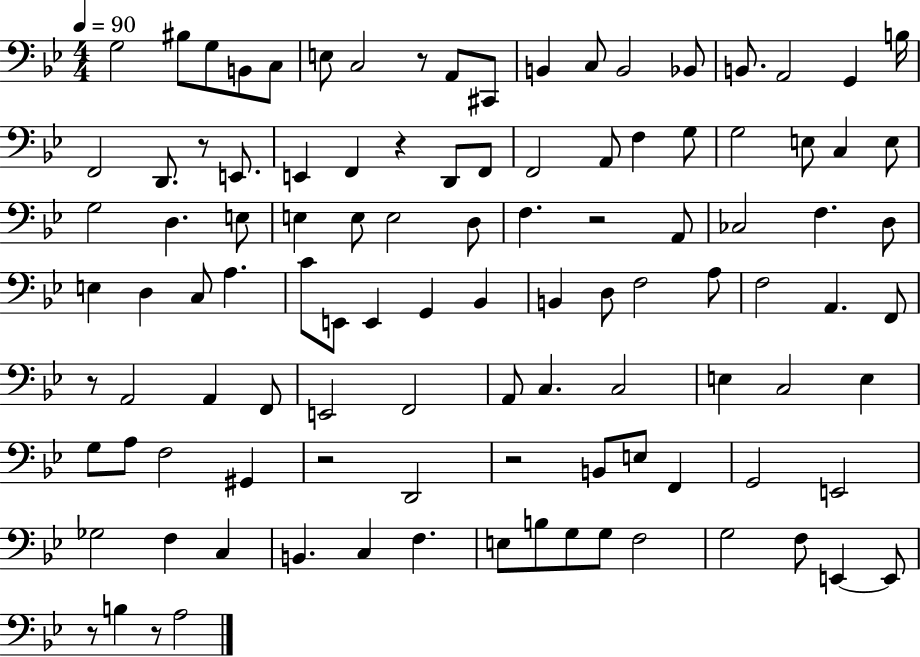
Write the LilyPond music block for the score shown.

{
  \clef bass
  \numericTimeSignature
  \time 4/4
  \key bes \major
  \tempo 4 = 90
  g2 bis8 g8 b,8 c8 | e8 c2 r8 a,8 cis,8 | b,4 c8 b,2 bes,8 | b,8. a,2 g,4 b16 | \break f,2 d,8. r8 e,8. | e,4 f,4 r4 d,8 f,8 | f,2 a,8 f4 g8 | g2 e8 c4 e8 | \break g2 d4. e8 | e4 e8 e2 d8 | f4. r2 a,8 | ces2 f4. d8 | \break e4 d4 c8 a4. | c'8 e,8 e,4 g,4 bes,4 | b,4 d8 f2 a8 | f2 a,4. f,8 | \break r8 a,2 a,4 f,8 | e,2 f,2 | a,8 c4. c2 | e4 c2 e4 | \break g8 a8 f2 gis,4 | r2 d,2 | r2 b,8 e8 f,4 | g,2 e,2 | \break ges2 f4 c4 | b,4. c4 f4. | e8 b8 g8 g8 f2 | g2 f8 e,4~ e,8 | \break r8 b4 r8 a2 | \bar "|."
}